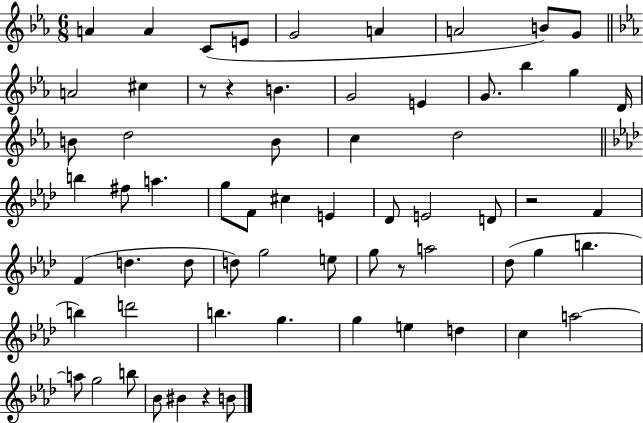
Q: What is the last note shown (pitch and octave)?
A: B4